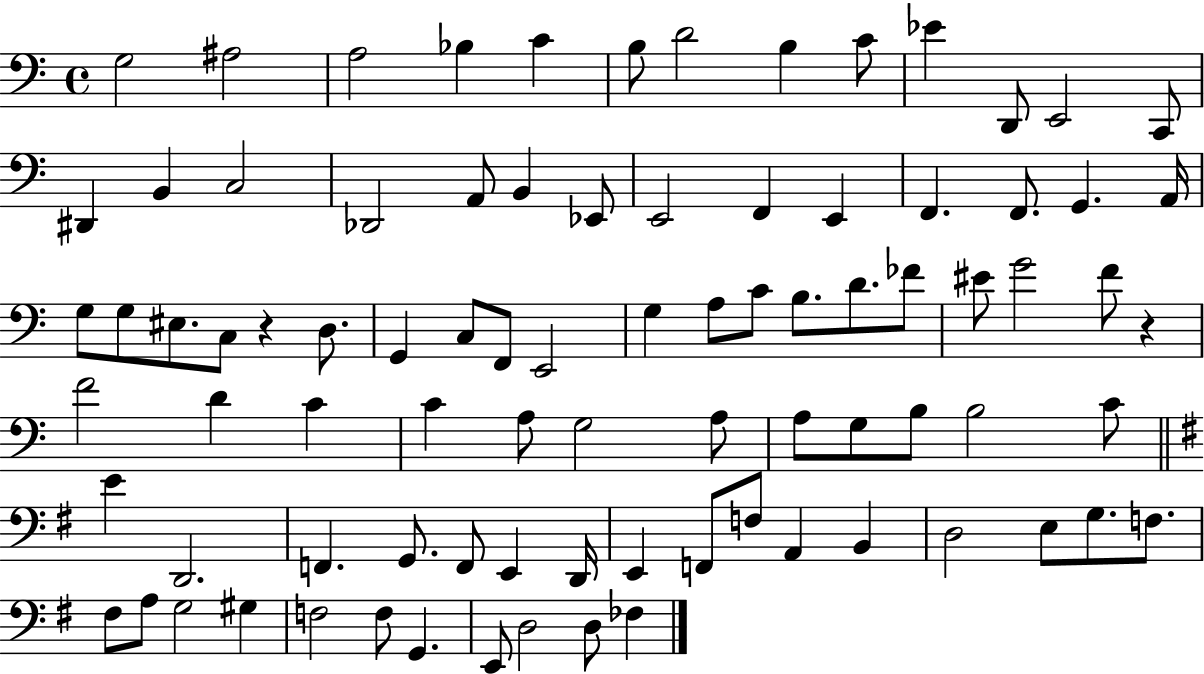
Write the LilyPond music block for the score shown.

{
  \clef bass
  \time 4/4
  \defaultTimeSignature
  \key c \major
  g2 ais2 | a2 bes4 c'4 | b8 d'2 b4 c'8 | ees'4 d,8 e,2 c,8 | \break dis,4 b,4 c2 | des,2 a,8 b,4 ees,8 | e,2 f,4 e,4 | f,4. f,8. g,4. a,16 | \break g8 g8 eis8. c8 r4 d8. | g,4 c8 f,8 e,2 | g4 a8 c'8 b8. d'8. fes'8 | eis'8 g'2 f'8 r4 | \break f'2 d'4 c'4 | c'4 a8 g2 a8 | a8 g8 b8 b2 c'8 | \bar "||" \break \key g \major e'4 d,2. | f,4. g,8. f,8 e,4 d,16 | e,4 f,8 f8 a,4 b,4 | d2 e8 g8. f8. | \break fis8 a8 g2 gis4 | f2 f8 g,4. | e,8 d2 d8 fes4 | \bar "|."
}